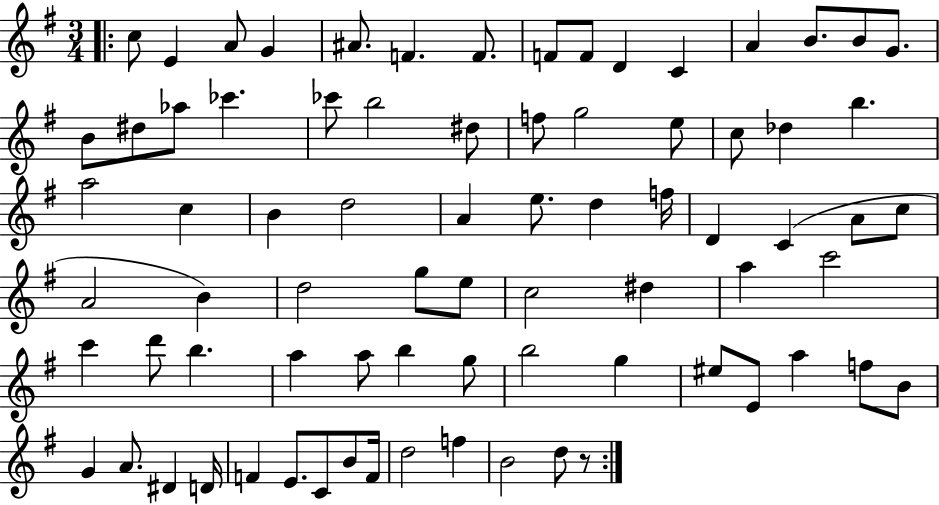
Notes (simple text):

C5/e E4/q A4/e G4/q A#4/e. F4/q. F4/e. F4/e F4/e D4/q C4/q A4/q B4/e. B4/e G4/e. B4/e D#5/e Ab5/e Cb6/q. Cb6/e B5/h D#5/e F5/e G5/h E5/e C5/e Db5/q B5/q. A5/h C5/q B4/q D5/h A4/q E5/e. D5/q F5/s D4/q C4/q A4/e C5/e A4/h B4/q D5/h G5/e E5/e C5/h D#5/q A5/q C6/h C6/q D6/e B5/q. A5/q A5/e B5/q G5/e B5/h G5/q E#5/e E4/e A5/q F5/e B4/e G4/q A4/e. D#4/q D4/s F4/q E4/e. C4/e B4/e F4/s D5/h F5/q B4/h D5/e R/e